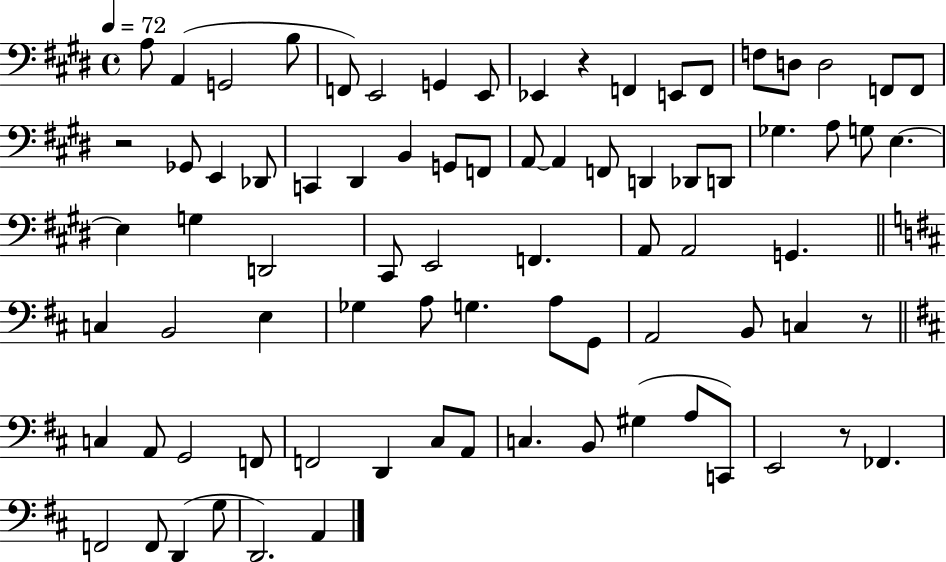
X:1
T:
M:C
L:1/8
Q:1/4=72
K:E clef=bass
A, (A,,2 =G,,4 B, | =F,,) E,,4 =G,,2 E,, | _E,,2 z2 =F,,2 =E,, =F,, | =F, =D, =D,4 =F,, =F,, |
z4 _G,, E,,2 _D,, | =C,,2 D,,2 B,,2 =G,, =F,, | A,,- A,,2 =F,, =D,,2 _D,, =D,, | _G,3 A, =G, E,3- |
E,2 =G,2 =D,,4 | C,, E,,4 =F,,3 | A,, A,,4 =G,,3 ||
K:D clef=bass
=C,2 B,,4 E,2 | _G,2 A, =G,3 A, =G,, | A,,4 B,, =C,2 z ||
K:Bm clef=bass
=C,2 A,, G,,4 =F,, | =F,,4 D,,2 C, A,, | =C,3 B,, (^G,2 A, =C,,) | E,,4 z _F,,3 |
=F,,4 =F,, (D,,2 G, | D,,6) A,,2 |]